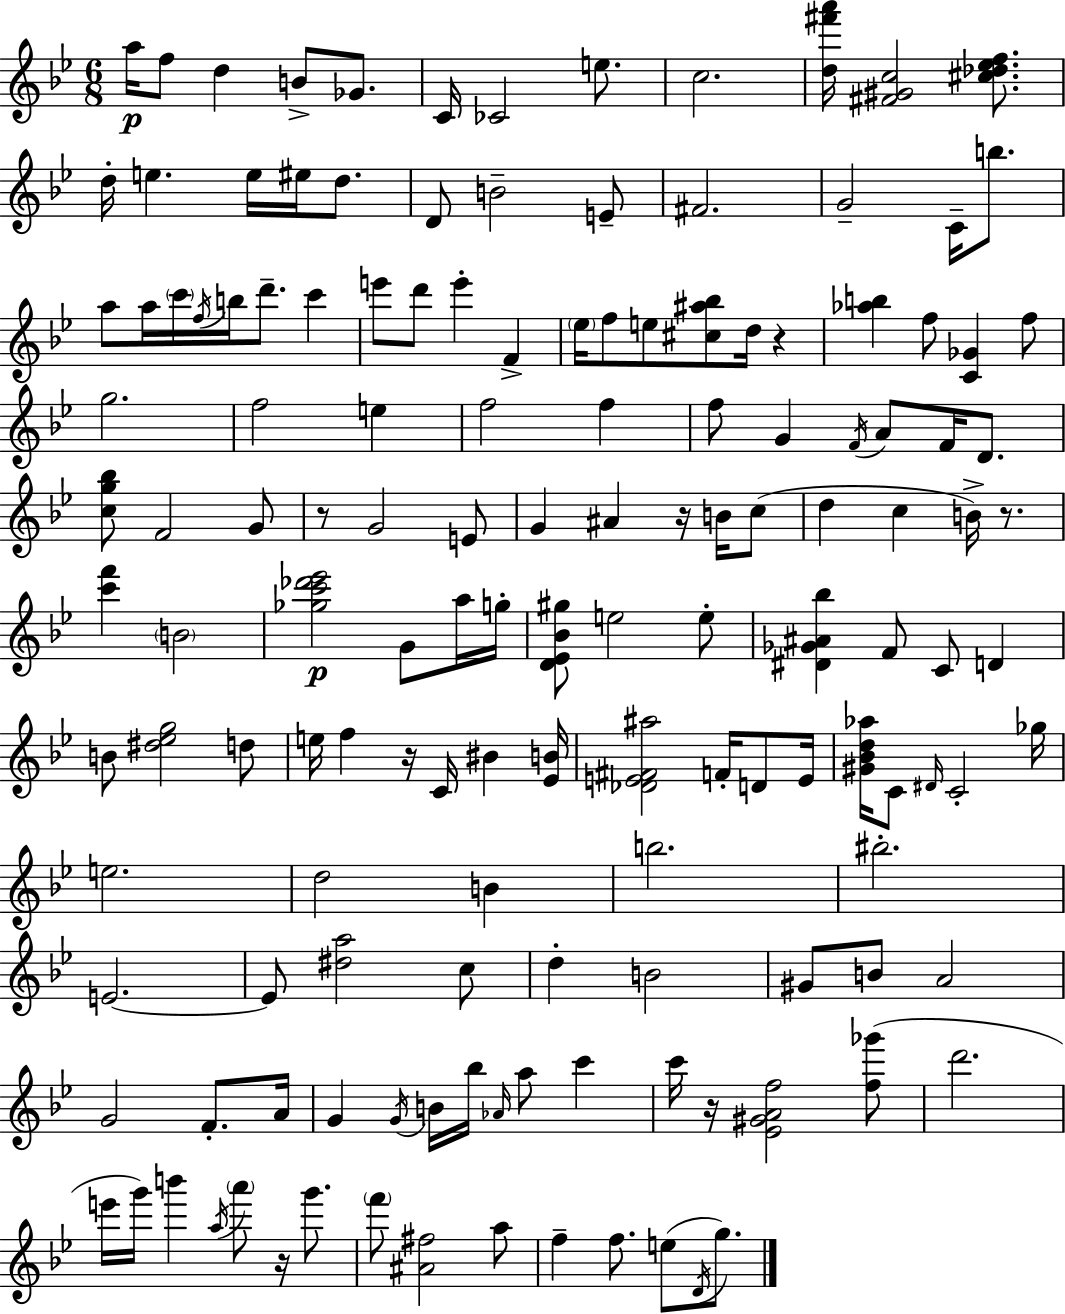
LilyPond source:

{
  \clef treble
  \numericTimeSignature
  \time 6/8
  \key g \minor
  a''16\p f''8 d''4 b'8-> ges'8. | c'16 ces'2 e''8. | c''2. | <d'' fis''' a'''>16 <fis' gis' c''>2 <cis'' des'' ees'' f''>8. | \break d''16-. e''4. e''16 eis''16 d''8. | d'8 b'2-- e'8-- | fis'2. | g'2-- c'16-- b''8. | \break a''8 a''16 \parenthesize c'''16 \acciaccatura { f''16 } b''16 d'''8.-- c'''4 | e'''8 d'''8 e'''4-. f'4-> | \parenthesize ees''16 f''8 e''8 <cis'' ais'' bes''>8 d''16 r4 | <aes'' b''>4 f''8 <c' ges'>4 f''8 | \break g''2. | f''2 e''4 | f''2 f''4 | f''8 g'4 \acciaccatura { f'16 } a'8 f'16 d'8. | \break <c'' g'' bes''>8 f'2 g'8 | r8 g'2 e'8 | g'4 ais'4 r16 b'16 c''8( | d''4 c''4 b'16->) r8. | \break <c''' f'''>4 \parenthesize b'2 | <ges'' c''' des''' ees'''>2\p g'8 a''16 g''16-. | <d' ees' bes' gis''>8 e''2 e''8-. | <dis' ges' ais' bes''>4 f'8 c'8 d'4 | \break b'8 <dis'' ees'' g''>2 d''8 | e''16 f''4 r16 c'16 bis'4 <ees' b'>16 | <des' e' fis' ais''>2 f'16-. d'8 e'16 | <gis' bes' d'' aes''>16 c'8 \grace { dis'16 } c'2-. ges''16 | \break e''2. | d''2 b'4 | b''2. | bis''2.-. | \break e'2.~ | e'8 <dis'' a''>2 c''8 | d''4-. b'2 | gis'8 b'8 a'2 | \break g'2 f'8.-. a'16 | g'4 \acciaccatura { g'16 } b'16 bes''16 \grace { aes'16 } a''8 c'''4 | c'''16 r16 <ees' gis' a' f''>2 <f'' ges'''>8( | d'''2. | \break e'''16 g'''16) b'''4 \acciaccatura { a''16 } \parenthesize a'''8 r16 g'''8. | \parenthesize f'''8 <ais' fis''>2 a''8 | f''4-- f''8. e''8( \acciaccatura { d'16 } g''8.) | \bar "|."
}